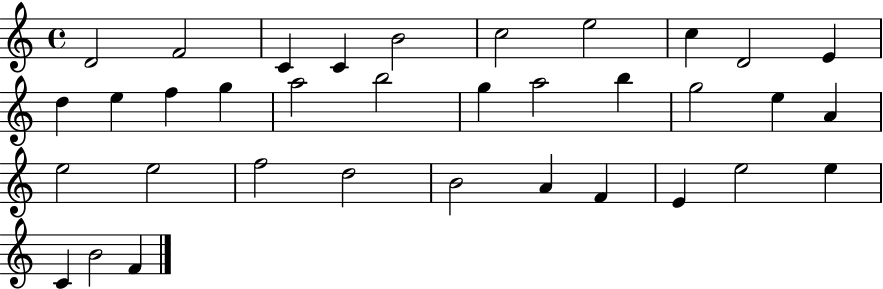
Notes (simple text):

D4/h F4/h C4/q C4/q B4/h C5/h E5/h C5/q D4/h E4/q D5/q E5/q F5/q G5/q A5/h B5/h G5/q A5/h B5/q G5/h E5/q A4/q E5/h E5/h F5/h D5/h B4/h A4/q F4/q E4/q E5/h E5/q C4/q B4/h F4/q